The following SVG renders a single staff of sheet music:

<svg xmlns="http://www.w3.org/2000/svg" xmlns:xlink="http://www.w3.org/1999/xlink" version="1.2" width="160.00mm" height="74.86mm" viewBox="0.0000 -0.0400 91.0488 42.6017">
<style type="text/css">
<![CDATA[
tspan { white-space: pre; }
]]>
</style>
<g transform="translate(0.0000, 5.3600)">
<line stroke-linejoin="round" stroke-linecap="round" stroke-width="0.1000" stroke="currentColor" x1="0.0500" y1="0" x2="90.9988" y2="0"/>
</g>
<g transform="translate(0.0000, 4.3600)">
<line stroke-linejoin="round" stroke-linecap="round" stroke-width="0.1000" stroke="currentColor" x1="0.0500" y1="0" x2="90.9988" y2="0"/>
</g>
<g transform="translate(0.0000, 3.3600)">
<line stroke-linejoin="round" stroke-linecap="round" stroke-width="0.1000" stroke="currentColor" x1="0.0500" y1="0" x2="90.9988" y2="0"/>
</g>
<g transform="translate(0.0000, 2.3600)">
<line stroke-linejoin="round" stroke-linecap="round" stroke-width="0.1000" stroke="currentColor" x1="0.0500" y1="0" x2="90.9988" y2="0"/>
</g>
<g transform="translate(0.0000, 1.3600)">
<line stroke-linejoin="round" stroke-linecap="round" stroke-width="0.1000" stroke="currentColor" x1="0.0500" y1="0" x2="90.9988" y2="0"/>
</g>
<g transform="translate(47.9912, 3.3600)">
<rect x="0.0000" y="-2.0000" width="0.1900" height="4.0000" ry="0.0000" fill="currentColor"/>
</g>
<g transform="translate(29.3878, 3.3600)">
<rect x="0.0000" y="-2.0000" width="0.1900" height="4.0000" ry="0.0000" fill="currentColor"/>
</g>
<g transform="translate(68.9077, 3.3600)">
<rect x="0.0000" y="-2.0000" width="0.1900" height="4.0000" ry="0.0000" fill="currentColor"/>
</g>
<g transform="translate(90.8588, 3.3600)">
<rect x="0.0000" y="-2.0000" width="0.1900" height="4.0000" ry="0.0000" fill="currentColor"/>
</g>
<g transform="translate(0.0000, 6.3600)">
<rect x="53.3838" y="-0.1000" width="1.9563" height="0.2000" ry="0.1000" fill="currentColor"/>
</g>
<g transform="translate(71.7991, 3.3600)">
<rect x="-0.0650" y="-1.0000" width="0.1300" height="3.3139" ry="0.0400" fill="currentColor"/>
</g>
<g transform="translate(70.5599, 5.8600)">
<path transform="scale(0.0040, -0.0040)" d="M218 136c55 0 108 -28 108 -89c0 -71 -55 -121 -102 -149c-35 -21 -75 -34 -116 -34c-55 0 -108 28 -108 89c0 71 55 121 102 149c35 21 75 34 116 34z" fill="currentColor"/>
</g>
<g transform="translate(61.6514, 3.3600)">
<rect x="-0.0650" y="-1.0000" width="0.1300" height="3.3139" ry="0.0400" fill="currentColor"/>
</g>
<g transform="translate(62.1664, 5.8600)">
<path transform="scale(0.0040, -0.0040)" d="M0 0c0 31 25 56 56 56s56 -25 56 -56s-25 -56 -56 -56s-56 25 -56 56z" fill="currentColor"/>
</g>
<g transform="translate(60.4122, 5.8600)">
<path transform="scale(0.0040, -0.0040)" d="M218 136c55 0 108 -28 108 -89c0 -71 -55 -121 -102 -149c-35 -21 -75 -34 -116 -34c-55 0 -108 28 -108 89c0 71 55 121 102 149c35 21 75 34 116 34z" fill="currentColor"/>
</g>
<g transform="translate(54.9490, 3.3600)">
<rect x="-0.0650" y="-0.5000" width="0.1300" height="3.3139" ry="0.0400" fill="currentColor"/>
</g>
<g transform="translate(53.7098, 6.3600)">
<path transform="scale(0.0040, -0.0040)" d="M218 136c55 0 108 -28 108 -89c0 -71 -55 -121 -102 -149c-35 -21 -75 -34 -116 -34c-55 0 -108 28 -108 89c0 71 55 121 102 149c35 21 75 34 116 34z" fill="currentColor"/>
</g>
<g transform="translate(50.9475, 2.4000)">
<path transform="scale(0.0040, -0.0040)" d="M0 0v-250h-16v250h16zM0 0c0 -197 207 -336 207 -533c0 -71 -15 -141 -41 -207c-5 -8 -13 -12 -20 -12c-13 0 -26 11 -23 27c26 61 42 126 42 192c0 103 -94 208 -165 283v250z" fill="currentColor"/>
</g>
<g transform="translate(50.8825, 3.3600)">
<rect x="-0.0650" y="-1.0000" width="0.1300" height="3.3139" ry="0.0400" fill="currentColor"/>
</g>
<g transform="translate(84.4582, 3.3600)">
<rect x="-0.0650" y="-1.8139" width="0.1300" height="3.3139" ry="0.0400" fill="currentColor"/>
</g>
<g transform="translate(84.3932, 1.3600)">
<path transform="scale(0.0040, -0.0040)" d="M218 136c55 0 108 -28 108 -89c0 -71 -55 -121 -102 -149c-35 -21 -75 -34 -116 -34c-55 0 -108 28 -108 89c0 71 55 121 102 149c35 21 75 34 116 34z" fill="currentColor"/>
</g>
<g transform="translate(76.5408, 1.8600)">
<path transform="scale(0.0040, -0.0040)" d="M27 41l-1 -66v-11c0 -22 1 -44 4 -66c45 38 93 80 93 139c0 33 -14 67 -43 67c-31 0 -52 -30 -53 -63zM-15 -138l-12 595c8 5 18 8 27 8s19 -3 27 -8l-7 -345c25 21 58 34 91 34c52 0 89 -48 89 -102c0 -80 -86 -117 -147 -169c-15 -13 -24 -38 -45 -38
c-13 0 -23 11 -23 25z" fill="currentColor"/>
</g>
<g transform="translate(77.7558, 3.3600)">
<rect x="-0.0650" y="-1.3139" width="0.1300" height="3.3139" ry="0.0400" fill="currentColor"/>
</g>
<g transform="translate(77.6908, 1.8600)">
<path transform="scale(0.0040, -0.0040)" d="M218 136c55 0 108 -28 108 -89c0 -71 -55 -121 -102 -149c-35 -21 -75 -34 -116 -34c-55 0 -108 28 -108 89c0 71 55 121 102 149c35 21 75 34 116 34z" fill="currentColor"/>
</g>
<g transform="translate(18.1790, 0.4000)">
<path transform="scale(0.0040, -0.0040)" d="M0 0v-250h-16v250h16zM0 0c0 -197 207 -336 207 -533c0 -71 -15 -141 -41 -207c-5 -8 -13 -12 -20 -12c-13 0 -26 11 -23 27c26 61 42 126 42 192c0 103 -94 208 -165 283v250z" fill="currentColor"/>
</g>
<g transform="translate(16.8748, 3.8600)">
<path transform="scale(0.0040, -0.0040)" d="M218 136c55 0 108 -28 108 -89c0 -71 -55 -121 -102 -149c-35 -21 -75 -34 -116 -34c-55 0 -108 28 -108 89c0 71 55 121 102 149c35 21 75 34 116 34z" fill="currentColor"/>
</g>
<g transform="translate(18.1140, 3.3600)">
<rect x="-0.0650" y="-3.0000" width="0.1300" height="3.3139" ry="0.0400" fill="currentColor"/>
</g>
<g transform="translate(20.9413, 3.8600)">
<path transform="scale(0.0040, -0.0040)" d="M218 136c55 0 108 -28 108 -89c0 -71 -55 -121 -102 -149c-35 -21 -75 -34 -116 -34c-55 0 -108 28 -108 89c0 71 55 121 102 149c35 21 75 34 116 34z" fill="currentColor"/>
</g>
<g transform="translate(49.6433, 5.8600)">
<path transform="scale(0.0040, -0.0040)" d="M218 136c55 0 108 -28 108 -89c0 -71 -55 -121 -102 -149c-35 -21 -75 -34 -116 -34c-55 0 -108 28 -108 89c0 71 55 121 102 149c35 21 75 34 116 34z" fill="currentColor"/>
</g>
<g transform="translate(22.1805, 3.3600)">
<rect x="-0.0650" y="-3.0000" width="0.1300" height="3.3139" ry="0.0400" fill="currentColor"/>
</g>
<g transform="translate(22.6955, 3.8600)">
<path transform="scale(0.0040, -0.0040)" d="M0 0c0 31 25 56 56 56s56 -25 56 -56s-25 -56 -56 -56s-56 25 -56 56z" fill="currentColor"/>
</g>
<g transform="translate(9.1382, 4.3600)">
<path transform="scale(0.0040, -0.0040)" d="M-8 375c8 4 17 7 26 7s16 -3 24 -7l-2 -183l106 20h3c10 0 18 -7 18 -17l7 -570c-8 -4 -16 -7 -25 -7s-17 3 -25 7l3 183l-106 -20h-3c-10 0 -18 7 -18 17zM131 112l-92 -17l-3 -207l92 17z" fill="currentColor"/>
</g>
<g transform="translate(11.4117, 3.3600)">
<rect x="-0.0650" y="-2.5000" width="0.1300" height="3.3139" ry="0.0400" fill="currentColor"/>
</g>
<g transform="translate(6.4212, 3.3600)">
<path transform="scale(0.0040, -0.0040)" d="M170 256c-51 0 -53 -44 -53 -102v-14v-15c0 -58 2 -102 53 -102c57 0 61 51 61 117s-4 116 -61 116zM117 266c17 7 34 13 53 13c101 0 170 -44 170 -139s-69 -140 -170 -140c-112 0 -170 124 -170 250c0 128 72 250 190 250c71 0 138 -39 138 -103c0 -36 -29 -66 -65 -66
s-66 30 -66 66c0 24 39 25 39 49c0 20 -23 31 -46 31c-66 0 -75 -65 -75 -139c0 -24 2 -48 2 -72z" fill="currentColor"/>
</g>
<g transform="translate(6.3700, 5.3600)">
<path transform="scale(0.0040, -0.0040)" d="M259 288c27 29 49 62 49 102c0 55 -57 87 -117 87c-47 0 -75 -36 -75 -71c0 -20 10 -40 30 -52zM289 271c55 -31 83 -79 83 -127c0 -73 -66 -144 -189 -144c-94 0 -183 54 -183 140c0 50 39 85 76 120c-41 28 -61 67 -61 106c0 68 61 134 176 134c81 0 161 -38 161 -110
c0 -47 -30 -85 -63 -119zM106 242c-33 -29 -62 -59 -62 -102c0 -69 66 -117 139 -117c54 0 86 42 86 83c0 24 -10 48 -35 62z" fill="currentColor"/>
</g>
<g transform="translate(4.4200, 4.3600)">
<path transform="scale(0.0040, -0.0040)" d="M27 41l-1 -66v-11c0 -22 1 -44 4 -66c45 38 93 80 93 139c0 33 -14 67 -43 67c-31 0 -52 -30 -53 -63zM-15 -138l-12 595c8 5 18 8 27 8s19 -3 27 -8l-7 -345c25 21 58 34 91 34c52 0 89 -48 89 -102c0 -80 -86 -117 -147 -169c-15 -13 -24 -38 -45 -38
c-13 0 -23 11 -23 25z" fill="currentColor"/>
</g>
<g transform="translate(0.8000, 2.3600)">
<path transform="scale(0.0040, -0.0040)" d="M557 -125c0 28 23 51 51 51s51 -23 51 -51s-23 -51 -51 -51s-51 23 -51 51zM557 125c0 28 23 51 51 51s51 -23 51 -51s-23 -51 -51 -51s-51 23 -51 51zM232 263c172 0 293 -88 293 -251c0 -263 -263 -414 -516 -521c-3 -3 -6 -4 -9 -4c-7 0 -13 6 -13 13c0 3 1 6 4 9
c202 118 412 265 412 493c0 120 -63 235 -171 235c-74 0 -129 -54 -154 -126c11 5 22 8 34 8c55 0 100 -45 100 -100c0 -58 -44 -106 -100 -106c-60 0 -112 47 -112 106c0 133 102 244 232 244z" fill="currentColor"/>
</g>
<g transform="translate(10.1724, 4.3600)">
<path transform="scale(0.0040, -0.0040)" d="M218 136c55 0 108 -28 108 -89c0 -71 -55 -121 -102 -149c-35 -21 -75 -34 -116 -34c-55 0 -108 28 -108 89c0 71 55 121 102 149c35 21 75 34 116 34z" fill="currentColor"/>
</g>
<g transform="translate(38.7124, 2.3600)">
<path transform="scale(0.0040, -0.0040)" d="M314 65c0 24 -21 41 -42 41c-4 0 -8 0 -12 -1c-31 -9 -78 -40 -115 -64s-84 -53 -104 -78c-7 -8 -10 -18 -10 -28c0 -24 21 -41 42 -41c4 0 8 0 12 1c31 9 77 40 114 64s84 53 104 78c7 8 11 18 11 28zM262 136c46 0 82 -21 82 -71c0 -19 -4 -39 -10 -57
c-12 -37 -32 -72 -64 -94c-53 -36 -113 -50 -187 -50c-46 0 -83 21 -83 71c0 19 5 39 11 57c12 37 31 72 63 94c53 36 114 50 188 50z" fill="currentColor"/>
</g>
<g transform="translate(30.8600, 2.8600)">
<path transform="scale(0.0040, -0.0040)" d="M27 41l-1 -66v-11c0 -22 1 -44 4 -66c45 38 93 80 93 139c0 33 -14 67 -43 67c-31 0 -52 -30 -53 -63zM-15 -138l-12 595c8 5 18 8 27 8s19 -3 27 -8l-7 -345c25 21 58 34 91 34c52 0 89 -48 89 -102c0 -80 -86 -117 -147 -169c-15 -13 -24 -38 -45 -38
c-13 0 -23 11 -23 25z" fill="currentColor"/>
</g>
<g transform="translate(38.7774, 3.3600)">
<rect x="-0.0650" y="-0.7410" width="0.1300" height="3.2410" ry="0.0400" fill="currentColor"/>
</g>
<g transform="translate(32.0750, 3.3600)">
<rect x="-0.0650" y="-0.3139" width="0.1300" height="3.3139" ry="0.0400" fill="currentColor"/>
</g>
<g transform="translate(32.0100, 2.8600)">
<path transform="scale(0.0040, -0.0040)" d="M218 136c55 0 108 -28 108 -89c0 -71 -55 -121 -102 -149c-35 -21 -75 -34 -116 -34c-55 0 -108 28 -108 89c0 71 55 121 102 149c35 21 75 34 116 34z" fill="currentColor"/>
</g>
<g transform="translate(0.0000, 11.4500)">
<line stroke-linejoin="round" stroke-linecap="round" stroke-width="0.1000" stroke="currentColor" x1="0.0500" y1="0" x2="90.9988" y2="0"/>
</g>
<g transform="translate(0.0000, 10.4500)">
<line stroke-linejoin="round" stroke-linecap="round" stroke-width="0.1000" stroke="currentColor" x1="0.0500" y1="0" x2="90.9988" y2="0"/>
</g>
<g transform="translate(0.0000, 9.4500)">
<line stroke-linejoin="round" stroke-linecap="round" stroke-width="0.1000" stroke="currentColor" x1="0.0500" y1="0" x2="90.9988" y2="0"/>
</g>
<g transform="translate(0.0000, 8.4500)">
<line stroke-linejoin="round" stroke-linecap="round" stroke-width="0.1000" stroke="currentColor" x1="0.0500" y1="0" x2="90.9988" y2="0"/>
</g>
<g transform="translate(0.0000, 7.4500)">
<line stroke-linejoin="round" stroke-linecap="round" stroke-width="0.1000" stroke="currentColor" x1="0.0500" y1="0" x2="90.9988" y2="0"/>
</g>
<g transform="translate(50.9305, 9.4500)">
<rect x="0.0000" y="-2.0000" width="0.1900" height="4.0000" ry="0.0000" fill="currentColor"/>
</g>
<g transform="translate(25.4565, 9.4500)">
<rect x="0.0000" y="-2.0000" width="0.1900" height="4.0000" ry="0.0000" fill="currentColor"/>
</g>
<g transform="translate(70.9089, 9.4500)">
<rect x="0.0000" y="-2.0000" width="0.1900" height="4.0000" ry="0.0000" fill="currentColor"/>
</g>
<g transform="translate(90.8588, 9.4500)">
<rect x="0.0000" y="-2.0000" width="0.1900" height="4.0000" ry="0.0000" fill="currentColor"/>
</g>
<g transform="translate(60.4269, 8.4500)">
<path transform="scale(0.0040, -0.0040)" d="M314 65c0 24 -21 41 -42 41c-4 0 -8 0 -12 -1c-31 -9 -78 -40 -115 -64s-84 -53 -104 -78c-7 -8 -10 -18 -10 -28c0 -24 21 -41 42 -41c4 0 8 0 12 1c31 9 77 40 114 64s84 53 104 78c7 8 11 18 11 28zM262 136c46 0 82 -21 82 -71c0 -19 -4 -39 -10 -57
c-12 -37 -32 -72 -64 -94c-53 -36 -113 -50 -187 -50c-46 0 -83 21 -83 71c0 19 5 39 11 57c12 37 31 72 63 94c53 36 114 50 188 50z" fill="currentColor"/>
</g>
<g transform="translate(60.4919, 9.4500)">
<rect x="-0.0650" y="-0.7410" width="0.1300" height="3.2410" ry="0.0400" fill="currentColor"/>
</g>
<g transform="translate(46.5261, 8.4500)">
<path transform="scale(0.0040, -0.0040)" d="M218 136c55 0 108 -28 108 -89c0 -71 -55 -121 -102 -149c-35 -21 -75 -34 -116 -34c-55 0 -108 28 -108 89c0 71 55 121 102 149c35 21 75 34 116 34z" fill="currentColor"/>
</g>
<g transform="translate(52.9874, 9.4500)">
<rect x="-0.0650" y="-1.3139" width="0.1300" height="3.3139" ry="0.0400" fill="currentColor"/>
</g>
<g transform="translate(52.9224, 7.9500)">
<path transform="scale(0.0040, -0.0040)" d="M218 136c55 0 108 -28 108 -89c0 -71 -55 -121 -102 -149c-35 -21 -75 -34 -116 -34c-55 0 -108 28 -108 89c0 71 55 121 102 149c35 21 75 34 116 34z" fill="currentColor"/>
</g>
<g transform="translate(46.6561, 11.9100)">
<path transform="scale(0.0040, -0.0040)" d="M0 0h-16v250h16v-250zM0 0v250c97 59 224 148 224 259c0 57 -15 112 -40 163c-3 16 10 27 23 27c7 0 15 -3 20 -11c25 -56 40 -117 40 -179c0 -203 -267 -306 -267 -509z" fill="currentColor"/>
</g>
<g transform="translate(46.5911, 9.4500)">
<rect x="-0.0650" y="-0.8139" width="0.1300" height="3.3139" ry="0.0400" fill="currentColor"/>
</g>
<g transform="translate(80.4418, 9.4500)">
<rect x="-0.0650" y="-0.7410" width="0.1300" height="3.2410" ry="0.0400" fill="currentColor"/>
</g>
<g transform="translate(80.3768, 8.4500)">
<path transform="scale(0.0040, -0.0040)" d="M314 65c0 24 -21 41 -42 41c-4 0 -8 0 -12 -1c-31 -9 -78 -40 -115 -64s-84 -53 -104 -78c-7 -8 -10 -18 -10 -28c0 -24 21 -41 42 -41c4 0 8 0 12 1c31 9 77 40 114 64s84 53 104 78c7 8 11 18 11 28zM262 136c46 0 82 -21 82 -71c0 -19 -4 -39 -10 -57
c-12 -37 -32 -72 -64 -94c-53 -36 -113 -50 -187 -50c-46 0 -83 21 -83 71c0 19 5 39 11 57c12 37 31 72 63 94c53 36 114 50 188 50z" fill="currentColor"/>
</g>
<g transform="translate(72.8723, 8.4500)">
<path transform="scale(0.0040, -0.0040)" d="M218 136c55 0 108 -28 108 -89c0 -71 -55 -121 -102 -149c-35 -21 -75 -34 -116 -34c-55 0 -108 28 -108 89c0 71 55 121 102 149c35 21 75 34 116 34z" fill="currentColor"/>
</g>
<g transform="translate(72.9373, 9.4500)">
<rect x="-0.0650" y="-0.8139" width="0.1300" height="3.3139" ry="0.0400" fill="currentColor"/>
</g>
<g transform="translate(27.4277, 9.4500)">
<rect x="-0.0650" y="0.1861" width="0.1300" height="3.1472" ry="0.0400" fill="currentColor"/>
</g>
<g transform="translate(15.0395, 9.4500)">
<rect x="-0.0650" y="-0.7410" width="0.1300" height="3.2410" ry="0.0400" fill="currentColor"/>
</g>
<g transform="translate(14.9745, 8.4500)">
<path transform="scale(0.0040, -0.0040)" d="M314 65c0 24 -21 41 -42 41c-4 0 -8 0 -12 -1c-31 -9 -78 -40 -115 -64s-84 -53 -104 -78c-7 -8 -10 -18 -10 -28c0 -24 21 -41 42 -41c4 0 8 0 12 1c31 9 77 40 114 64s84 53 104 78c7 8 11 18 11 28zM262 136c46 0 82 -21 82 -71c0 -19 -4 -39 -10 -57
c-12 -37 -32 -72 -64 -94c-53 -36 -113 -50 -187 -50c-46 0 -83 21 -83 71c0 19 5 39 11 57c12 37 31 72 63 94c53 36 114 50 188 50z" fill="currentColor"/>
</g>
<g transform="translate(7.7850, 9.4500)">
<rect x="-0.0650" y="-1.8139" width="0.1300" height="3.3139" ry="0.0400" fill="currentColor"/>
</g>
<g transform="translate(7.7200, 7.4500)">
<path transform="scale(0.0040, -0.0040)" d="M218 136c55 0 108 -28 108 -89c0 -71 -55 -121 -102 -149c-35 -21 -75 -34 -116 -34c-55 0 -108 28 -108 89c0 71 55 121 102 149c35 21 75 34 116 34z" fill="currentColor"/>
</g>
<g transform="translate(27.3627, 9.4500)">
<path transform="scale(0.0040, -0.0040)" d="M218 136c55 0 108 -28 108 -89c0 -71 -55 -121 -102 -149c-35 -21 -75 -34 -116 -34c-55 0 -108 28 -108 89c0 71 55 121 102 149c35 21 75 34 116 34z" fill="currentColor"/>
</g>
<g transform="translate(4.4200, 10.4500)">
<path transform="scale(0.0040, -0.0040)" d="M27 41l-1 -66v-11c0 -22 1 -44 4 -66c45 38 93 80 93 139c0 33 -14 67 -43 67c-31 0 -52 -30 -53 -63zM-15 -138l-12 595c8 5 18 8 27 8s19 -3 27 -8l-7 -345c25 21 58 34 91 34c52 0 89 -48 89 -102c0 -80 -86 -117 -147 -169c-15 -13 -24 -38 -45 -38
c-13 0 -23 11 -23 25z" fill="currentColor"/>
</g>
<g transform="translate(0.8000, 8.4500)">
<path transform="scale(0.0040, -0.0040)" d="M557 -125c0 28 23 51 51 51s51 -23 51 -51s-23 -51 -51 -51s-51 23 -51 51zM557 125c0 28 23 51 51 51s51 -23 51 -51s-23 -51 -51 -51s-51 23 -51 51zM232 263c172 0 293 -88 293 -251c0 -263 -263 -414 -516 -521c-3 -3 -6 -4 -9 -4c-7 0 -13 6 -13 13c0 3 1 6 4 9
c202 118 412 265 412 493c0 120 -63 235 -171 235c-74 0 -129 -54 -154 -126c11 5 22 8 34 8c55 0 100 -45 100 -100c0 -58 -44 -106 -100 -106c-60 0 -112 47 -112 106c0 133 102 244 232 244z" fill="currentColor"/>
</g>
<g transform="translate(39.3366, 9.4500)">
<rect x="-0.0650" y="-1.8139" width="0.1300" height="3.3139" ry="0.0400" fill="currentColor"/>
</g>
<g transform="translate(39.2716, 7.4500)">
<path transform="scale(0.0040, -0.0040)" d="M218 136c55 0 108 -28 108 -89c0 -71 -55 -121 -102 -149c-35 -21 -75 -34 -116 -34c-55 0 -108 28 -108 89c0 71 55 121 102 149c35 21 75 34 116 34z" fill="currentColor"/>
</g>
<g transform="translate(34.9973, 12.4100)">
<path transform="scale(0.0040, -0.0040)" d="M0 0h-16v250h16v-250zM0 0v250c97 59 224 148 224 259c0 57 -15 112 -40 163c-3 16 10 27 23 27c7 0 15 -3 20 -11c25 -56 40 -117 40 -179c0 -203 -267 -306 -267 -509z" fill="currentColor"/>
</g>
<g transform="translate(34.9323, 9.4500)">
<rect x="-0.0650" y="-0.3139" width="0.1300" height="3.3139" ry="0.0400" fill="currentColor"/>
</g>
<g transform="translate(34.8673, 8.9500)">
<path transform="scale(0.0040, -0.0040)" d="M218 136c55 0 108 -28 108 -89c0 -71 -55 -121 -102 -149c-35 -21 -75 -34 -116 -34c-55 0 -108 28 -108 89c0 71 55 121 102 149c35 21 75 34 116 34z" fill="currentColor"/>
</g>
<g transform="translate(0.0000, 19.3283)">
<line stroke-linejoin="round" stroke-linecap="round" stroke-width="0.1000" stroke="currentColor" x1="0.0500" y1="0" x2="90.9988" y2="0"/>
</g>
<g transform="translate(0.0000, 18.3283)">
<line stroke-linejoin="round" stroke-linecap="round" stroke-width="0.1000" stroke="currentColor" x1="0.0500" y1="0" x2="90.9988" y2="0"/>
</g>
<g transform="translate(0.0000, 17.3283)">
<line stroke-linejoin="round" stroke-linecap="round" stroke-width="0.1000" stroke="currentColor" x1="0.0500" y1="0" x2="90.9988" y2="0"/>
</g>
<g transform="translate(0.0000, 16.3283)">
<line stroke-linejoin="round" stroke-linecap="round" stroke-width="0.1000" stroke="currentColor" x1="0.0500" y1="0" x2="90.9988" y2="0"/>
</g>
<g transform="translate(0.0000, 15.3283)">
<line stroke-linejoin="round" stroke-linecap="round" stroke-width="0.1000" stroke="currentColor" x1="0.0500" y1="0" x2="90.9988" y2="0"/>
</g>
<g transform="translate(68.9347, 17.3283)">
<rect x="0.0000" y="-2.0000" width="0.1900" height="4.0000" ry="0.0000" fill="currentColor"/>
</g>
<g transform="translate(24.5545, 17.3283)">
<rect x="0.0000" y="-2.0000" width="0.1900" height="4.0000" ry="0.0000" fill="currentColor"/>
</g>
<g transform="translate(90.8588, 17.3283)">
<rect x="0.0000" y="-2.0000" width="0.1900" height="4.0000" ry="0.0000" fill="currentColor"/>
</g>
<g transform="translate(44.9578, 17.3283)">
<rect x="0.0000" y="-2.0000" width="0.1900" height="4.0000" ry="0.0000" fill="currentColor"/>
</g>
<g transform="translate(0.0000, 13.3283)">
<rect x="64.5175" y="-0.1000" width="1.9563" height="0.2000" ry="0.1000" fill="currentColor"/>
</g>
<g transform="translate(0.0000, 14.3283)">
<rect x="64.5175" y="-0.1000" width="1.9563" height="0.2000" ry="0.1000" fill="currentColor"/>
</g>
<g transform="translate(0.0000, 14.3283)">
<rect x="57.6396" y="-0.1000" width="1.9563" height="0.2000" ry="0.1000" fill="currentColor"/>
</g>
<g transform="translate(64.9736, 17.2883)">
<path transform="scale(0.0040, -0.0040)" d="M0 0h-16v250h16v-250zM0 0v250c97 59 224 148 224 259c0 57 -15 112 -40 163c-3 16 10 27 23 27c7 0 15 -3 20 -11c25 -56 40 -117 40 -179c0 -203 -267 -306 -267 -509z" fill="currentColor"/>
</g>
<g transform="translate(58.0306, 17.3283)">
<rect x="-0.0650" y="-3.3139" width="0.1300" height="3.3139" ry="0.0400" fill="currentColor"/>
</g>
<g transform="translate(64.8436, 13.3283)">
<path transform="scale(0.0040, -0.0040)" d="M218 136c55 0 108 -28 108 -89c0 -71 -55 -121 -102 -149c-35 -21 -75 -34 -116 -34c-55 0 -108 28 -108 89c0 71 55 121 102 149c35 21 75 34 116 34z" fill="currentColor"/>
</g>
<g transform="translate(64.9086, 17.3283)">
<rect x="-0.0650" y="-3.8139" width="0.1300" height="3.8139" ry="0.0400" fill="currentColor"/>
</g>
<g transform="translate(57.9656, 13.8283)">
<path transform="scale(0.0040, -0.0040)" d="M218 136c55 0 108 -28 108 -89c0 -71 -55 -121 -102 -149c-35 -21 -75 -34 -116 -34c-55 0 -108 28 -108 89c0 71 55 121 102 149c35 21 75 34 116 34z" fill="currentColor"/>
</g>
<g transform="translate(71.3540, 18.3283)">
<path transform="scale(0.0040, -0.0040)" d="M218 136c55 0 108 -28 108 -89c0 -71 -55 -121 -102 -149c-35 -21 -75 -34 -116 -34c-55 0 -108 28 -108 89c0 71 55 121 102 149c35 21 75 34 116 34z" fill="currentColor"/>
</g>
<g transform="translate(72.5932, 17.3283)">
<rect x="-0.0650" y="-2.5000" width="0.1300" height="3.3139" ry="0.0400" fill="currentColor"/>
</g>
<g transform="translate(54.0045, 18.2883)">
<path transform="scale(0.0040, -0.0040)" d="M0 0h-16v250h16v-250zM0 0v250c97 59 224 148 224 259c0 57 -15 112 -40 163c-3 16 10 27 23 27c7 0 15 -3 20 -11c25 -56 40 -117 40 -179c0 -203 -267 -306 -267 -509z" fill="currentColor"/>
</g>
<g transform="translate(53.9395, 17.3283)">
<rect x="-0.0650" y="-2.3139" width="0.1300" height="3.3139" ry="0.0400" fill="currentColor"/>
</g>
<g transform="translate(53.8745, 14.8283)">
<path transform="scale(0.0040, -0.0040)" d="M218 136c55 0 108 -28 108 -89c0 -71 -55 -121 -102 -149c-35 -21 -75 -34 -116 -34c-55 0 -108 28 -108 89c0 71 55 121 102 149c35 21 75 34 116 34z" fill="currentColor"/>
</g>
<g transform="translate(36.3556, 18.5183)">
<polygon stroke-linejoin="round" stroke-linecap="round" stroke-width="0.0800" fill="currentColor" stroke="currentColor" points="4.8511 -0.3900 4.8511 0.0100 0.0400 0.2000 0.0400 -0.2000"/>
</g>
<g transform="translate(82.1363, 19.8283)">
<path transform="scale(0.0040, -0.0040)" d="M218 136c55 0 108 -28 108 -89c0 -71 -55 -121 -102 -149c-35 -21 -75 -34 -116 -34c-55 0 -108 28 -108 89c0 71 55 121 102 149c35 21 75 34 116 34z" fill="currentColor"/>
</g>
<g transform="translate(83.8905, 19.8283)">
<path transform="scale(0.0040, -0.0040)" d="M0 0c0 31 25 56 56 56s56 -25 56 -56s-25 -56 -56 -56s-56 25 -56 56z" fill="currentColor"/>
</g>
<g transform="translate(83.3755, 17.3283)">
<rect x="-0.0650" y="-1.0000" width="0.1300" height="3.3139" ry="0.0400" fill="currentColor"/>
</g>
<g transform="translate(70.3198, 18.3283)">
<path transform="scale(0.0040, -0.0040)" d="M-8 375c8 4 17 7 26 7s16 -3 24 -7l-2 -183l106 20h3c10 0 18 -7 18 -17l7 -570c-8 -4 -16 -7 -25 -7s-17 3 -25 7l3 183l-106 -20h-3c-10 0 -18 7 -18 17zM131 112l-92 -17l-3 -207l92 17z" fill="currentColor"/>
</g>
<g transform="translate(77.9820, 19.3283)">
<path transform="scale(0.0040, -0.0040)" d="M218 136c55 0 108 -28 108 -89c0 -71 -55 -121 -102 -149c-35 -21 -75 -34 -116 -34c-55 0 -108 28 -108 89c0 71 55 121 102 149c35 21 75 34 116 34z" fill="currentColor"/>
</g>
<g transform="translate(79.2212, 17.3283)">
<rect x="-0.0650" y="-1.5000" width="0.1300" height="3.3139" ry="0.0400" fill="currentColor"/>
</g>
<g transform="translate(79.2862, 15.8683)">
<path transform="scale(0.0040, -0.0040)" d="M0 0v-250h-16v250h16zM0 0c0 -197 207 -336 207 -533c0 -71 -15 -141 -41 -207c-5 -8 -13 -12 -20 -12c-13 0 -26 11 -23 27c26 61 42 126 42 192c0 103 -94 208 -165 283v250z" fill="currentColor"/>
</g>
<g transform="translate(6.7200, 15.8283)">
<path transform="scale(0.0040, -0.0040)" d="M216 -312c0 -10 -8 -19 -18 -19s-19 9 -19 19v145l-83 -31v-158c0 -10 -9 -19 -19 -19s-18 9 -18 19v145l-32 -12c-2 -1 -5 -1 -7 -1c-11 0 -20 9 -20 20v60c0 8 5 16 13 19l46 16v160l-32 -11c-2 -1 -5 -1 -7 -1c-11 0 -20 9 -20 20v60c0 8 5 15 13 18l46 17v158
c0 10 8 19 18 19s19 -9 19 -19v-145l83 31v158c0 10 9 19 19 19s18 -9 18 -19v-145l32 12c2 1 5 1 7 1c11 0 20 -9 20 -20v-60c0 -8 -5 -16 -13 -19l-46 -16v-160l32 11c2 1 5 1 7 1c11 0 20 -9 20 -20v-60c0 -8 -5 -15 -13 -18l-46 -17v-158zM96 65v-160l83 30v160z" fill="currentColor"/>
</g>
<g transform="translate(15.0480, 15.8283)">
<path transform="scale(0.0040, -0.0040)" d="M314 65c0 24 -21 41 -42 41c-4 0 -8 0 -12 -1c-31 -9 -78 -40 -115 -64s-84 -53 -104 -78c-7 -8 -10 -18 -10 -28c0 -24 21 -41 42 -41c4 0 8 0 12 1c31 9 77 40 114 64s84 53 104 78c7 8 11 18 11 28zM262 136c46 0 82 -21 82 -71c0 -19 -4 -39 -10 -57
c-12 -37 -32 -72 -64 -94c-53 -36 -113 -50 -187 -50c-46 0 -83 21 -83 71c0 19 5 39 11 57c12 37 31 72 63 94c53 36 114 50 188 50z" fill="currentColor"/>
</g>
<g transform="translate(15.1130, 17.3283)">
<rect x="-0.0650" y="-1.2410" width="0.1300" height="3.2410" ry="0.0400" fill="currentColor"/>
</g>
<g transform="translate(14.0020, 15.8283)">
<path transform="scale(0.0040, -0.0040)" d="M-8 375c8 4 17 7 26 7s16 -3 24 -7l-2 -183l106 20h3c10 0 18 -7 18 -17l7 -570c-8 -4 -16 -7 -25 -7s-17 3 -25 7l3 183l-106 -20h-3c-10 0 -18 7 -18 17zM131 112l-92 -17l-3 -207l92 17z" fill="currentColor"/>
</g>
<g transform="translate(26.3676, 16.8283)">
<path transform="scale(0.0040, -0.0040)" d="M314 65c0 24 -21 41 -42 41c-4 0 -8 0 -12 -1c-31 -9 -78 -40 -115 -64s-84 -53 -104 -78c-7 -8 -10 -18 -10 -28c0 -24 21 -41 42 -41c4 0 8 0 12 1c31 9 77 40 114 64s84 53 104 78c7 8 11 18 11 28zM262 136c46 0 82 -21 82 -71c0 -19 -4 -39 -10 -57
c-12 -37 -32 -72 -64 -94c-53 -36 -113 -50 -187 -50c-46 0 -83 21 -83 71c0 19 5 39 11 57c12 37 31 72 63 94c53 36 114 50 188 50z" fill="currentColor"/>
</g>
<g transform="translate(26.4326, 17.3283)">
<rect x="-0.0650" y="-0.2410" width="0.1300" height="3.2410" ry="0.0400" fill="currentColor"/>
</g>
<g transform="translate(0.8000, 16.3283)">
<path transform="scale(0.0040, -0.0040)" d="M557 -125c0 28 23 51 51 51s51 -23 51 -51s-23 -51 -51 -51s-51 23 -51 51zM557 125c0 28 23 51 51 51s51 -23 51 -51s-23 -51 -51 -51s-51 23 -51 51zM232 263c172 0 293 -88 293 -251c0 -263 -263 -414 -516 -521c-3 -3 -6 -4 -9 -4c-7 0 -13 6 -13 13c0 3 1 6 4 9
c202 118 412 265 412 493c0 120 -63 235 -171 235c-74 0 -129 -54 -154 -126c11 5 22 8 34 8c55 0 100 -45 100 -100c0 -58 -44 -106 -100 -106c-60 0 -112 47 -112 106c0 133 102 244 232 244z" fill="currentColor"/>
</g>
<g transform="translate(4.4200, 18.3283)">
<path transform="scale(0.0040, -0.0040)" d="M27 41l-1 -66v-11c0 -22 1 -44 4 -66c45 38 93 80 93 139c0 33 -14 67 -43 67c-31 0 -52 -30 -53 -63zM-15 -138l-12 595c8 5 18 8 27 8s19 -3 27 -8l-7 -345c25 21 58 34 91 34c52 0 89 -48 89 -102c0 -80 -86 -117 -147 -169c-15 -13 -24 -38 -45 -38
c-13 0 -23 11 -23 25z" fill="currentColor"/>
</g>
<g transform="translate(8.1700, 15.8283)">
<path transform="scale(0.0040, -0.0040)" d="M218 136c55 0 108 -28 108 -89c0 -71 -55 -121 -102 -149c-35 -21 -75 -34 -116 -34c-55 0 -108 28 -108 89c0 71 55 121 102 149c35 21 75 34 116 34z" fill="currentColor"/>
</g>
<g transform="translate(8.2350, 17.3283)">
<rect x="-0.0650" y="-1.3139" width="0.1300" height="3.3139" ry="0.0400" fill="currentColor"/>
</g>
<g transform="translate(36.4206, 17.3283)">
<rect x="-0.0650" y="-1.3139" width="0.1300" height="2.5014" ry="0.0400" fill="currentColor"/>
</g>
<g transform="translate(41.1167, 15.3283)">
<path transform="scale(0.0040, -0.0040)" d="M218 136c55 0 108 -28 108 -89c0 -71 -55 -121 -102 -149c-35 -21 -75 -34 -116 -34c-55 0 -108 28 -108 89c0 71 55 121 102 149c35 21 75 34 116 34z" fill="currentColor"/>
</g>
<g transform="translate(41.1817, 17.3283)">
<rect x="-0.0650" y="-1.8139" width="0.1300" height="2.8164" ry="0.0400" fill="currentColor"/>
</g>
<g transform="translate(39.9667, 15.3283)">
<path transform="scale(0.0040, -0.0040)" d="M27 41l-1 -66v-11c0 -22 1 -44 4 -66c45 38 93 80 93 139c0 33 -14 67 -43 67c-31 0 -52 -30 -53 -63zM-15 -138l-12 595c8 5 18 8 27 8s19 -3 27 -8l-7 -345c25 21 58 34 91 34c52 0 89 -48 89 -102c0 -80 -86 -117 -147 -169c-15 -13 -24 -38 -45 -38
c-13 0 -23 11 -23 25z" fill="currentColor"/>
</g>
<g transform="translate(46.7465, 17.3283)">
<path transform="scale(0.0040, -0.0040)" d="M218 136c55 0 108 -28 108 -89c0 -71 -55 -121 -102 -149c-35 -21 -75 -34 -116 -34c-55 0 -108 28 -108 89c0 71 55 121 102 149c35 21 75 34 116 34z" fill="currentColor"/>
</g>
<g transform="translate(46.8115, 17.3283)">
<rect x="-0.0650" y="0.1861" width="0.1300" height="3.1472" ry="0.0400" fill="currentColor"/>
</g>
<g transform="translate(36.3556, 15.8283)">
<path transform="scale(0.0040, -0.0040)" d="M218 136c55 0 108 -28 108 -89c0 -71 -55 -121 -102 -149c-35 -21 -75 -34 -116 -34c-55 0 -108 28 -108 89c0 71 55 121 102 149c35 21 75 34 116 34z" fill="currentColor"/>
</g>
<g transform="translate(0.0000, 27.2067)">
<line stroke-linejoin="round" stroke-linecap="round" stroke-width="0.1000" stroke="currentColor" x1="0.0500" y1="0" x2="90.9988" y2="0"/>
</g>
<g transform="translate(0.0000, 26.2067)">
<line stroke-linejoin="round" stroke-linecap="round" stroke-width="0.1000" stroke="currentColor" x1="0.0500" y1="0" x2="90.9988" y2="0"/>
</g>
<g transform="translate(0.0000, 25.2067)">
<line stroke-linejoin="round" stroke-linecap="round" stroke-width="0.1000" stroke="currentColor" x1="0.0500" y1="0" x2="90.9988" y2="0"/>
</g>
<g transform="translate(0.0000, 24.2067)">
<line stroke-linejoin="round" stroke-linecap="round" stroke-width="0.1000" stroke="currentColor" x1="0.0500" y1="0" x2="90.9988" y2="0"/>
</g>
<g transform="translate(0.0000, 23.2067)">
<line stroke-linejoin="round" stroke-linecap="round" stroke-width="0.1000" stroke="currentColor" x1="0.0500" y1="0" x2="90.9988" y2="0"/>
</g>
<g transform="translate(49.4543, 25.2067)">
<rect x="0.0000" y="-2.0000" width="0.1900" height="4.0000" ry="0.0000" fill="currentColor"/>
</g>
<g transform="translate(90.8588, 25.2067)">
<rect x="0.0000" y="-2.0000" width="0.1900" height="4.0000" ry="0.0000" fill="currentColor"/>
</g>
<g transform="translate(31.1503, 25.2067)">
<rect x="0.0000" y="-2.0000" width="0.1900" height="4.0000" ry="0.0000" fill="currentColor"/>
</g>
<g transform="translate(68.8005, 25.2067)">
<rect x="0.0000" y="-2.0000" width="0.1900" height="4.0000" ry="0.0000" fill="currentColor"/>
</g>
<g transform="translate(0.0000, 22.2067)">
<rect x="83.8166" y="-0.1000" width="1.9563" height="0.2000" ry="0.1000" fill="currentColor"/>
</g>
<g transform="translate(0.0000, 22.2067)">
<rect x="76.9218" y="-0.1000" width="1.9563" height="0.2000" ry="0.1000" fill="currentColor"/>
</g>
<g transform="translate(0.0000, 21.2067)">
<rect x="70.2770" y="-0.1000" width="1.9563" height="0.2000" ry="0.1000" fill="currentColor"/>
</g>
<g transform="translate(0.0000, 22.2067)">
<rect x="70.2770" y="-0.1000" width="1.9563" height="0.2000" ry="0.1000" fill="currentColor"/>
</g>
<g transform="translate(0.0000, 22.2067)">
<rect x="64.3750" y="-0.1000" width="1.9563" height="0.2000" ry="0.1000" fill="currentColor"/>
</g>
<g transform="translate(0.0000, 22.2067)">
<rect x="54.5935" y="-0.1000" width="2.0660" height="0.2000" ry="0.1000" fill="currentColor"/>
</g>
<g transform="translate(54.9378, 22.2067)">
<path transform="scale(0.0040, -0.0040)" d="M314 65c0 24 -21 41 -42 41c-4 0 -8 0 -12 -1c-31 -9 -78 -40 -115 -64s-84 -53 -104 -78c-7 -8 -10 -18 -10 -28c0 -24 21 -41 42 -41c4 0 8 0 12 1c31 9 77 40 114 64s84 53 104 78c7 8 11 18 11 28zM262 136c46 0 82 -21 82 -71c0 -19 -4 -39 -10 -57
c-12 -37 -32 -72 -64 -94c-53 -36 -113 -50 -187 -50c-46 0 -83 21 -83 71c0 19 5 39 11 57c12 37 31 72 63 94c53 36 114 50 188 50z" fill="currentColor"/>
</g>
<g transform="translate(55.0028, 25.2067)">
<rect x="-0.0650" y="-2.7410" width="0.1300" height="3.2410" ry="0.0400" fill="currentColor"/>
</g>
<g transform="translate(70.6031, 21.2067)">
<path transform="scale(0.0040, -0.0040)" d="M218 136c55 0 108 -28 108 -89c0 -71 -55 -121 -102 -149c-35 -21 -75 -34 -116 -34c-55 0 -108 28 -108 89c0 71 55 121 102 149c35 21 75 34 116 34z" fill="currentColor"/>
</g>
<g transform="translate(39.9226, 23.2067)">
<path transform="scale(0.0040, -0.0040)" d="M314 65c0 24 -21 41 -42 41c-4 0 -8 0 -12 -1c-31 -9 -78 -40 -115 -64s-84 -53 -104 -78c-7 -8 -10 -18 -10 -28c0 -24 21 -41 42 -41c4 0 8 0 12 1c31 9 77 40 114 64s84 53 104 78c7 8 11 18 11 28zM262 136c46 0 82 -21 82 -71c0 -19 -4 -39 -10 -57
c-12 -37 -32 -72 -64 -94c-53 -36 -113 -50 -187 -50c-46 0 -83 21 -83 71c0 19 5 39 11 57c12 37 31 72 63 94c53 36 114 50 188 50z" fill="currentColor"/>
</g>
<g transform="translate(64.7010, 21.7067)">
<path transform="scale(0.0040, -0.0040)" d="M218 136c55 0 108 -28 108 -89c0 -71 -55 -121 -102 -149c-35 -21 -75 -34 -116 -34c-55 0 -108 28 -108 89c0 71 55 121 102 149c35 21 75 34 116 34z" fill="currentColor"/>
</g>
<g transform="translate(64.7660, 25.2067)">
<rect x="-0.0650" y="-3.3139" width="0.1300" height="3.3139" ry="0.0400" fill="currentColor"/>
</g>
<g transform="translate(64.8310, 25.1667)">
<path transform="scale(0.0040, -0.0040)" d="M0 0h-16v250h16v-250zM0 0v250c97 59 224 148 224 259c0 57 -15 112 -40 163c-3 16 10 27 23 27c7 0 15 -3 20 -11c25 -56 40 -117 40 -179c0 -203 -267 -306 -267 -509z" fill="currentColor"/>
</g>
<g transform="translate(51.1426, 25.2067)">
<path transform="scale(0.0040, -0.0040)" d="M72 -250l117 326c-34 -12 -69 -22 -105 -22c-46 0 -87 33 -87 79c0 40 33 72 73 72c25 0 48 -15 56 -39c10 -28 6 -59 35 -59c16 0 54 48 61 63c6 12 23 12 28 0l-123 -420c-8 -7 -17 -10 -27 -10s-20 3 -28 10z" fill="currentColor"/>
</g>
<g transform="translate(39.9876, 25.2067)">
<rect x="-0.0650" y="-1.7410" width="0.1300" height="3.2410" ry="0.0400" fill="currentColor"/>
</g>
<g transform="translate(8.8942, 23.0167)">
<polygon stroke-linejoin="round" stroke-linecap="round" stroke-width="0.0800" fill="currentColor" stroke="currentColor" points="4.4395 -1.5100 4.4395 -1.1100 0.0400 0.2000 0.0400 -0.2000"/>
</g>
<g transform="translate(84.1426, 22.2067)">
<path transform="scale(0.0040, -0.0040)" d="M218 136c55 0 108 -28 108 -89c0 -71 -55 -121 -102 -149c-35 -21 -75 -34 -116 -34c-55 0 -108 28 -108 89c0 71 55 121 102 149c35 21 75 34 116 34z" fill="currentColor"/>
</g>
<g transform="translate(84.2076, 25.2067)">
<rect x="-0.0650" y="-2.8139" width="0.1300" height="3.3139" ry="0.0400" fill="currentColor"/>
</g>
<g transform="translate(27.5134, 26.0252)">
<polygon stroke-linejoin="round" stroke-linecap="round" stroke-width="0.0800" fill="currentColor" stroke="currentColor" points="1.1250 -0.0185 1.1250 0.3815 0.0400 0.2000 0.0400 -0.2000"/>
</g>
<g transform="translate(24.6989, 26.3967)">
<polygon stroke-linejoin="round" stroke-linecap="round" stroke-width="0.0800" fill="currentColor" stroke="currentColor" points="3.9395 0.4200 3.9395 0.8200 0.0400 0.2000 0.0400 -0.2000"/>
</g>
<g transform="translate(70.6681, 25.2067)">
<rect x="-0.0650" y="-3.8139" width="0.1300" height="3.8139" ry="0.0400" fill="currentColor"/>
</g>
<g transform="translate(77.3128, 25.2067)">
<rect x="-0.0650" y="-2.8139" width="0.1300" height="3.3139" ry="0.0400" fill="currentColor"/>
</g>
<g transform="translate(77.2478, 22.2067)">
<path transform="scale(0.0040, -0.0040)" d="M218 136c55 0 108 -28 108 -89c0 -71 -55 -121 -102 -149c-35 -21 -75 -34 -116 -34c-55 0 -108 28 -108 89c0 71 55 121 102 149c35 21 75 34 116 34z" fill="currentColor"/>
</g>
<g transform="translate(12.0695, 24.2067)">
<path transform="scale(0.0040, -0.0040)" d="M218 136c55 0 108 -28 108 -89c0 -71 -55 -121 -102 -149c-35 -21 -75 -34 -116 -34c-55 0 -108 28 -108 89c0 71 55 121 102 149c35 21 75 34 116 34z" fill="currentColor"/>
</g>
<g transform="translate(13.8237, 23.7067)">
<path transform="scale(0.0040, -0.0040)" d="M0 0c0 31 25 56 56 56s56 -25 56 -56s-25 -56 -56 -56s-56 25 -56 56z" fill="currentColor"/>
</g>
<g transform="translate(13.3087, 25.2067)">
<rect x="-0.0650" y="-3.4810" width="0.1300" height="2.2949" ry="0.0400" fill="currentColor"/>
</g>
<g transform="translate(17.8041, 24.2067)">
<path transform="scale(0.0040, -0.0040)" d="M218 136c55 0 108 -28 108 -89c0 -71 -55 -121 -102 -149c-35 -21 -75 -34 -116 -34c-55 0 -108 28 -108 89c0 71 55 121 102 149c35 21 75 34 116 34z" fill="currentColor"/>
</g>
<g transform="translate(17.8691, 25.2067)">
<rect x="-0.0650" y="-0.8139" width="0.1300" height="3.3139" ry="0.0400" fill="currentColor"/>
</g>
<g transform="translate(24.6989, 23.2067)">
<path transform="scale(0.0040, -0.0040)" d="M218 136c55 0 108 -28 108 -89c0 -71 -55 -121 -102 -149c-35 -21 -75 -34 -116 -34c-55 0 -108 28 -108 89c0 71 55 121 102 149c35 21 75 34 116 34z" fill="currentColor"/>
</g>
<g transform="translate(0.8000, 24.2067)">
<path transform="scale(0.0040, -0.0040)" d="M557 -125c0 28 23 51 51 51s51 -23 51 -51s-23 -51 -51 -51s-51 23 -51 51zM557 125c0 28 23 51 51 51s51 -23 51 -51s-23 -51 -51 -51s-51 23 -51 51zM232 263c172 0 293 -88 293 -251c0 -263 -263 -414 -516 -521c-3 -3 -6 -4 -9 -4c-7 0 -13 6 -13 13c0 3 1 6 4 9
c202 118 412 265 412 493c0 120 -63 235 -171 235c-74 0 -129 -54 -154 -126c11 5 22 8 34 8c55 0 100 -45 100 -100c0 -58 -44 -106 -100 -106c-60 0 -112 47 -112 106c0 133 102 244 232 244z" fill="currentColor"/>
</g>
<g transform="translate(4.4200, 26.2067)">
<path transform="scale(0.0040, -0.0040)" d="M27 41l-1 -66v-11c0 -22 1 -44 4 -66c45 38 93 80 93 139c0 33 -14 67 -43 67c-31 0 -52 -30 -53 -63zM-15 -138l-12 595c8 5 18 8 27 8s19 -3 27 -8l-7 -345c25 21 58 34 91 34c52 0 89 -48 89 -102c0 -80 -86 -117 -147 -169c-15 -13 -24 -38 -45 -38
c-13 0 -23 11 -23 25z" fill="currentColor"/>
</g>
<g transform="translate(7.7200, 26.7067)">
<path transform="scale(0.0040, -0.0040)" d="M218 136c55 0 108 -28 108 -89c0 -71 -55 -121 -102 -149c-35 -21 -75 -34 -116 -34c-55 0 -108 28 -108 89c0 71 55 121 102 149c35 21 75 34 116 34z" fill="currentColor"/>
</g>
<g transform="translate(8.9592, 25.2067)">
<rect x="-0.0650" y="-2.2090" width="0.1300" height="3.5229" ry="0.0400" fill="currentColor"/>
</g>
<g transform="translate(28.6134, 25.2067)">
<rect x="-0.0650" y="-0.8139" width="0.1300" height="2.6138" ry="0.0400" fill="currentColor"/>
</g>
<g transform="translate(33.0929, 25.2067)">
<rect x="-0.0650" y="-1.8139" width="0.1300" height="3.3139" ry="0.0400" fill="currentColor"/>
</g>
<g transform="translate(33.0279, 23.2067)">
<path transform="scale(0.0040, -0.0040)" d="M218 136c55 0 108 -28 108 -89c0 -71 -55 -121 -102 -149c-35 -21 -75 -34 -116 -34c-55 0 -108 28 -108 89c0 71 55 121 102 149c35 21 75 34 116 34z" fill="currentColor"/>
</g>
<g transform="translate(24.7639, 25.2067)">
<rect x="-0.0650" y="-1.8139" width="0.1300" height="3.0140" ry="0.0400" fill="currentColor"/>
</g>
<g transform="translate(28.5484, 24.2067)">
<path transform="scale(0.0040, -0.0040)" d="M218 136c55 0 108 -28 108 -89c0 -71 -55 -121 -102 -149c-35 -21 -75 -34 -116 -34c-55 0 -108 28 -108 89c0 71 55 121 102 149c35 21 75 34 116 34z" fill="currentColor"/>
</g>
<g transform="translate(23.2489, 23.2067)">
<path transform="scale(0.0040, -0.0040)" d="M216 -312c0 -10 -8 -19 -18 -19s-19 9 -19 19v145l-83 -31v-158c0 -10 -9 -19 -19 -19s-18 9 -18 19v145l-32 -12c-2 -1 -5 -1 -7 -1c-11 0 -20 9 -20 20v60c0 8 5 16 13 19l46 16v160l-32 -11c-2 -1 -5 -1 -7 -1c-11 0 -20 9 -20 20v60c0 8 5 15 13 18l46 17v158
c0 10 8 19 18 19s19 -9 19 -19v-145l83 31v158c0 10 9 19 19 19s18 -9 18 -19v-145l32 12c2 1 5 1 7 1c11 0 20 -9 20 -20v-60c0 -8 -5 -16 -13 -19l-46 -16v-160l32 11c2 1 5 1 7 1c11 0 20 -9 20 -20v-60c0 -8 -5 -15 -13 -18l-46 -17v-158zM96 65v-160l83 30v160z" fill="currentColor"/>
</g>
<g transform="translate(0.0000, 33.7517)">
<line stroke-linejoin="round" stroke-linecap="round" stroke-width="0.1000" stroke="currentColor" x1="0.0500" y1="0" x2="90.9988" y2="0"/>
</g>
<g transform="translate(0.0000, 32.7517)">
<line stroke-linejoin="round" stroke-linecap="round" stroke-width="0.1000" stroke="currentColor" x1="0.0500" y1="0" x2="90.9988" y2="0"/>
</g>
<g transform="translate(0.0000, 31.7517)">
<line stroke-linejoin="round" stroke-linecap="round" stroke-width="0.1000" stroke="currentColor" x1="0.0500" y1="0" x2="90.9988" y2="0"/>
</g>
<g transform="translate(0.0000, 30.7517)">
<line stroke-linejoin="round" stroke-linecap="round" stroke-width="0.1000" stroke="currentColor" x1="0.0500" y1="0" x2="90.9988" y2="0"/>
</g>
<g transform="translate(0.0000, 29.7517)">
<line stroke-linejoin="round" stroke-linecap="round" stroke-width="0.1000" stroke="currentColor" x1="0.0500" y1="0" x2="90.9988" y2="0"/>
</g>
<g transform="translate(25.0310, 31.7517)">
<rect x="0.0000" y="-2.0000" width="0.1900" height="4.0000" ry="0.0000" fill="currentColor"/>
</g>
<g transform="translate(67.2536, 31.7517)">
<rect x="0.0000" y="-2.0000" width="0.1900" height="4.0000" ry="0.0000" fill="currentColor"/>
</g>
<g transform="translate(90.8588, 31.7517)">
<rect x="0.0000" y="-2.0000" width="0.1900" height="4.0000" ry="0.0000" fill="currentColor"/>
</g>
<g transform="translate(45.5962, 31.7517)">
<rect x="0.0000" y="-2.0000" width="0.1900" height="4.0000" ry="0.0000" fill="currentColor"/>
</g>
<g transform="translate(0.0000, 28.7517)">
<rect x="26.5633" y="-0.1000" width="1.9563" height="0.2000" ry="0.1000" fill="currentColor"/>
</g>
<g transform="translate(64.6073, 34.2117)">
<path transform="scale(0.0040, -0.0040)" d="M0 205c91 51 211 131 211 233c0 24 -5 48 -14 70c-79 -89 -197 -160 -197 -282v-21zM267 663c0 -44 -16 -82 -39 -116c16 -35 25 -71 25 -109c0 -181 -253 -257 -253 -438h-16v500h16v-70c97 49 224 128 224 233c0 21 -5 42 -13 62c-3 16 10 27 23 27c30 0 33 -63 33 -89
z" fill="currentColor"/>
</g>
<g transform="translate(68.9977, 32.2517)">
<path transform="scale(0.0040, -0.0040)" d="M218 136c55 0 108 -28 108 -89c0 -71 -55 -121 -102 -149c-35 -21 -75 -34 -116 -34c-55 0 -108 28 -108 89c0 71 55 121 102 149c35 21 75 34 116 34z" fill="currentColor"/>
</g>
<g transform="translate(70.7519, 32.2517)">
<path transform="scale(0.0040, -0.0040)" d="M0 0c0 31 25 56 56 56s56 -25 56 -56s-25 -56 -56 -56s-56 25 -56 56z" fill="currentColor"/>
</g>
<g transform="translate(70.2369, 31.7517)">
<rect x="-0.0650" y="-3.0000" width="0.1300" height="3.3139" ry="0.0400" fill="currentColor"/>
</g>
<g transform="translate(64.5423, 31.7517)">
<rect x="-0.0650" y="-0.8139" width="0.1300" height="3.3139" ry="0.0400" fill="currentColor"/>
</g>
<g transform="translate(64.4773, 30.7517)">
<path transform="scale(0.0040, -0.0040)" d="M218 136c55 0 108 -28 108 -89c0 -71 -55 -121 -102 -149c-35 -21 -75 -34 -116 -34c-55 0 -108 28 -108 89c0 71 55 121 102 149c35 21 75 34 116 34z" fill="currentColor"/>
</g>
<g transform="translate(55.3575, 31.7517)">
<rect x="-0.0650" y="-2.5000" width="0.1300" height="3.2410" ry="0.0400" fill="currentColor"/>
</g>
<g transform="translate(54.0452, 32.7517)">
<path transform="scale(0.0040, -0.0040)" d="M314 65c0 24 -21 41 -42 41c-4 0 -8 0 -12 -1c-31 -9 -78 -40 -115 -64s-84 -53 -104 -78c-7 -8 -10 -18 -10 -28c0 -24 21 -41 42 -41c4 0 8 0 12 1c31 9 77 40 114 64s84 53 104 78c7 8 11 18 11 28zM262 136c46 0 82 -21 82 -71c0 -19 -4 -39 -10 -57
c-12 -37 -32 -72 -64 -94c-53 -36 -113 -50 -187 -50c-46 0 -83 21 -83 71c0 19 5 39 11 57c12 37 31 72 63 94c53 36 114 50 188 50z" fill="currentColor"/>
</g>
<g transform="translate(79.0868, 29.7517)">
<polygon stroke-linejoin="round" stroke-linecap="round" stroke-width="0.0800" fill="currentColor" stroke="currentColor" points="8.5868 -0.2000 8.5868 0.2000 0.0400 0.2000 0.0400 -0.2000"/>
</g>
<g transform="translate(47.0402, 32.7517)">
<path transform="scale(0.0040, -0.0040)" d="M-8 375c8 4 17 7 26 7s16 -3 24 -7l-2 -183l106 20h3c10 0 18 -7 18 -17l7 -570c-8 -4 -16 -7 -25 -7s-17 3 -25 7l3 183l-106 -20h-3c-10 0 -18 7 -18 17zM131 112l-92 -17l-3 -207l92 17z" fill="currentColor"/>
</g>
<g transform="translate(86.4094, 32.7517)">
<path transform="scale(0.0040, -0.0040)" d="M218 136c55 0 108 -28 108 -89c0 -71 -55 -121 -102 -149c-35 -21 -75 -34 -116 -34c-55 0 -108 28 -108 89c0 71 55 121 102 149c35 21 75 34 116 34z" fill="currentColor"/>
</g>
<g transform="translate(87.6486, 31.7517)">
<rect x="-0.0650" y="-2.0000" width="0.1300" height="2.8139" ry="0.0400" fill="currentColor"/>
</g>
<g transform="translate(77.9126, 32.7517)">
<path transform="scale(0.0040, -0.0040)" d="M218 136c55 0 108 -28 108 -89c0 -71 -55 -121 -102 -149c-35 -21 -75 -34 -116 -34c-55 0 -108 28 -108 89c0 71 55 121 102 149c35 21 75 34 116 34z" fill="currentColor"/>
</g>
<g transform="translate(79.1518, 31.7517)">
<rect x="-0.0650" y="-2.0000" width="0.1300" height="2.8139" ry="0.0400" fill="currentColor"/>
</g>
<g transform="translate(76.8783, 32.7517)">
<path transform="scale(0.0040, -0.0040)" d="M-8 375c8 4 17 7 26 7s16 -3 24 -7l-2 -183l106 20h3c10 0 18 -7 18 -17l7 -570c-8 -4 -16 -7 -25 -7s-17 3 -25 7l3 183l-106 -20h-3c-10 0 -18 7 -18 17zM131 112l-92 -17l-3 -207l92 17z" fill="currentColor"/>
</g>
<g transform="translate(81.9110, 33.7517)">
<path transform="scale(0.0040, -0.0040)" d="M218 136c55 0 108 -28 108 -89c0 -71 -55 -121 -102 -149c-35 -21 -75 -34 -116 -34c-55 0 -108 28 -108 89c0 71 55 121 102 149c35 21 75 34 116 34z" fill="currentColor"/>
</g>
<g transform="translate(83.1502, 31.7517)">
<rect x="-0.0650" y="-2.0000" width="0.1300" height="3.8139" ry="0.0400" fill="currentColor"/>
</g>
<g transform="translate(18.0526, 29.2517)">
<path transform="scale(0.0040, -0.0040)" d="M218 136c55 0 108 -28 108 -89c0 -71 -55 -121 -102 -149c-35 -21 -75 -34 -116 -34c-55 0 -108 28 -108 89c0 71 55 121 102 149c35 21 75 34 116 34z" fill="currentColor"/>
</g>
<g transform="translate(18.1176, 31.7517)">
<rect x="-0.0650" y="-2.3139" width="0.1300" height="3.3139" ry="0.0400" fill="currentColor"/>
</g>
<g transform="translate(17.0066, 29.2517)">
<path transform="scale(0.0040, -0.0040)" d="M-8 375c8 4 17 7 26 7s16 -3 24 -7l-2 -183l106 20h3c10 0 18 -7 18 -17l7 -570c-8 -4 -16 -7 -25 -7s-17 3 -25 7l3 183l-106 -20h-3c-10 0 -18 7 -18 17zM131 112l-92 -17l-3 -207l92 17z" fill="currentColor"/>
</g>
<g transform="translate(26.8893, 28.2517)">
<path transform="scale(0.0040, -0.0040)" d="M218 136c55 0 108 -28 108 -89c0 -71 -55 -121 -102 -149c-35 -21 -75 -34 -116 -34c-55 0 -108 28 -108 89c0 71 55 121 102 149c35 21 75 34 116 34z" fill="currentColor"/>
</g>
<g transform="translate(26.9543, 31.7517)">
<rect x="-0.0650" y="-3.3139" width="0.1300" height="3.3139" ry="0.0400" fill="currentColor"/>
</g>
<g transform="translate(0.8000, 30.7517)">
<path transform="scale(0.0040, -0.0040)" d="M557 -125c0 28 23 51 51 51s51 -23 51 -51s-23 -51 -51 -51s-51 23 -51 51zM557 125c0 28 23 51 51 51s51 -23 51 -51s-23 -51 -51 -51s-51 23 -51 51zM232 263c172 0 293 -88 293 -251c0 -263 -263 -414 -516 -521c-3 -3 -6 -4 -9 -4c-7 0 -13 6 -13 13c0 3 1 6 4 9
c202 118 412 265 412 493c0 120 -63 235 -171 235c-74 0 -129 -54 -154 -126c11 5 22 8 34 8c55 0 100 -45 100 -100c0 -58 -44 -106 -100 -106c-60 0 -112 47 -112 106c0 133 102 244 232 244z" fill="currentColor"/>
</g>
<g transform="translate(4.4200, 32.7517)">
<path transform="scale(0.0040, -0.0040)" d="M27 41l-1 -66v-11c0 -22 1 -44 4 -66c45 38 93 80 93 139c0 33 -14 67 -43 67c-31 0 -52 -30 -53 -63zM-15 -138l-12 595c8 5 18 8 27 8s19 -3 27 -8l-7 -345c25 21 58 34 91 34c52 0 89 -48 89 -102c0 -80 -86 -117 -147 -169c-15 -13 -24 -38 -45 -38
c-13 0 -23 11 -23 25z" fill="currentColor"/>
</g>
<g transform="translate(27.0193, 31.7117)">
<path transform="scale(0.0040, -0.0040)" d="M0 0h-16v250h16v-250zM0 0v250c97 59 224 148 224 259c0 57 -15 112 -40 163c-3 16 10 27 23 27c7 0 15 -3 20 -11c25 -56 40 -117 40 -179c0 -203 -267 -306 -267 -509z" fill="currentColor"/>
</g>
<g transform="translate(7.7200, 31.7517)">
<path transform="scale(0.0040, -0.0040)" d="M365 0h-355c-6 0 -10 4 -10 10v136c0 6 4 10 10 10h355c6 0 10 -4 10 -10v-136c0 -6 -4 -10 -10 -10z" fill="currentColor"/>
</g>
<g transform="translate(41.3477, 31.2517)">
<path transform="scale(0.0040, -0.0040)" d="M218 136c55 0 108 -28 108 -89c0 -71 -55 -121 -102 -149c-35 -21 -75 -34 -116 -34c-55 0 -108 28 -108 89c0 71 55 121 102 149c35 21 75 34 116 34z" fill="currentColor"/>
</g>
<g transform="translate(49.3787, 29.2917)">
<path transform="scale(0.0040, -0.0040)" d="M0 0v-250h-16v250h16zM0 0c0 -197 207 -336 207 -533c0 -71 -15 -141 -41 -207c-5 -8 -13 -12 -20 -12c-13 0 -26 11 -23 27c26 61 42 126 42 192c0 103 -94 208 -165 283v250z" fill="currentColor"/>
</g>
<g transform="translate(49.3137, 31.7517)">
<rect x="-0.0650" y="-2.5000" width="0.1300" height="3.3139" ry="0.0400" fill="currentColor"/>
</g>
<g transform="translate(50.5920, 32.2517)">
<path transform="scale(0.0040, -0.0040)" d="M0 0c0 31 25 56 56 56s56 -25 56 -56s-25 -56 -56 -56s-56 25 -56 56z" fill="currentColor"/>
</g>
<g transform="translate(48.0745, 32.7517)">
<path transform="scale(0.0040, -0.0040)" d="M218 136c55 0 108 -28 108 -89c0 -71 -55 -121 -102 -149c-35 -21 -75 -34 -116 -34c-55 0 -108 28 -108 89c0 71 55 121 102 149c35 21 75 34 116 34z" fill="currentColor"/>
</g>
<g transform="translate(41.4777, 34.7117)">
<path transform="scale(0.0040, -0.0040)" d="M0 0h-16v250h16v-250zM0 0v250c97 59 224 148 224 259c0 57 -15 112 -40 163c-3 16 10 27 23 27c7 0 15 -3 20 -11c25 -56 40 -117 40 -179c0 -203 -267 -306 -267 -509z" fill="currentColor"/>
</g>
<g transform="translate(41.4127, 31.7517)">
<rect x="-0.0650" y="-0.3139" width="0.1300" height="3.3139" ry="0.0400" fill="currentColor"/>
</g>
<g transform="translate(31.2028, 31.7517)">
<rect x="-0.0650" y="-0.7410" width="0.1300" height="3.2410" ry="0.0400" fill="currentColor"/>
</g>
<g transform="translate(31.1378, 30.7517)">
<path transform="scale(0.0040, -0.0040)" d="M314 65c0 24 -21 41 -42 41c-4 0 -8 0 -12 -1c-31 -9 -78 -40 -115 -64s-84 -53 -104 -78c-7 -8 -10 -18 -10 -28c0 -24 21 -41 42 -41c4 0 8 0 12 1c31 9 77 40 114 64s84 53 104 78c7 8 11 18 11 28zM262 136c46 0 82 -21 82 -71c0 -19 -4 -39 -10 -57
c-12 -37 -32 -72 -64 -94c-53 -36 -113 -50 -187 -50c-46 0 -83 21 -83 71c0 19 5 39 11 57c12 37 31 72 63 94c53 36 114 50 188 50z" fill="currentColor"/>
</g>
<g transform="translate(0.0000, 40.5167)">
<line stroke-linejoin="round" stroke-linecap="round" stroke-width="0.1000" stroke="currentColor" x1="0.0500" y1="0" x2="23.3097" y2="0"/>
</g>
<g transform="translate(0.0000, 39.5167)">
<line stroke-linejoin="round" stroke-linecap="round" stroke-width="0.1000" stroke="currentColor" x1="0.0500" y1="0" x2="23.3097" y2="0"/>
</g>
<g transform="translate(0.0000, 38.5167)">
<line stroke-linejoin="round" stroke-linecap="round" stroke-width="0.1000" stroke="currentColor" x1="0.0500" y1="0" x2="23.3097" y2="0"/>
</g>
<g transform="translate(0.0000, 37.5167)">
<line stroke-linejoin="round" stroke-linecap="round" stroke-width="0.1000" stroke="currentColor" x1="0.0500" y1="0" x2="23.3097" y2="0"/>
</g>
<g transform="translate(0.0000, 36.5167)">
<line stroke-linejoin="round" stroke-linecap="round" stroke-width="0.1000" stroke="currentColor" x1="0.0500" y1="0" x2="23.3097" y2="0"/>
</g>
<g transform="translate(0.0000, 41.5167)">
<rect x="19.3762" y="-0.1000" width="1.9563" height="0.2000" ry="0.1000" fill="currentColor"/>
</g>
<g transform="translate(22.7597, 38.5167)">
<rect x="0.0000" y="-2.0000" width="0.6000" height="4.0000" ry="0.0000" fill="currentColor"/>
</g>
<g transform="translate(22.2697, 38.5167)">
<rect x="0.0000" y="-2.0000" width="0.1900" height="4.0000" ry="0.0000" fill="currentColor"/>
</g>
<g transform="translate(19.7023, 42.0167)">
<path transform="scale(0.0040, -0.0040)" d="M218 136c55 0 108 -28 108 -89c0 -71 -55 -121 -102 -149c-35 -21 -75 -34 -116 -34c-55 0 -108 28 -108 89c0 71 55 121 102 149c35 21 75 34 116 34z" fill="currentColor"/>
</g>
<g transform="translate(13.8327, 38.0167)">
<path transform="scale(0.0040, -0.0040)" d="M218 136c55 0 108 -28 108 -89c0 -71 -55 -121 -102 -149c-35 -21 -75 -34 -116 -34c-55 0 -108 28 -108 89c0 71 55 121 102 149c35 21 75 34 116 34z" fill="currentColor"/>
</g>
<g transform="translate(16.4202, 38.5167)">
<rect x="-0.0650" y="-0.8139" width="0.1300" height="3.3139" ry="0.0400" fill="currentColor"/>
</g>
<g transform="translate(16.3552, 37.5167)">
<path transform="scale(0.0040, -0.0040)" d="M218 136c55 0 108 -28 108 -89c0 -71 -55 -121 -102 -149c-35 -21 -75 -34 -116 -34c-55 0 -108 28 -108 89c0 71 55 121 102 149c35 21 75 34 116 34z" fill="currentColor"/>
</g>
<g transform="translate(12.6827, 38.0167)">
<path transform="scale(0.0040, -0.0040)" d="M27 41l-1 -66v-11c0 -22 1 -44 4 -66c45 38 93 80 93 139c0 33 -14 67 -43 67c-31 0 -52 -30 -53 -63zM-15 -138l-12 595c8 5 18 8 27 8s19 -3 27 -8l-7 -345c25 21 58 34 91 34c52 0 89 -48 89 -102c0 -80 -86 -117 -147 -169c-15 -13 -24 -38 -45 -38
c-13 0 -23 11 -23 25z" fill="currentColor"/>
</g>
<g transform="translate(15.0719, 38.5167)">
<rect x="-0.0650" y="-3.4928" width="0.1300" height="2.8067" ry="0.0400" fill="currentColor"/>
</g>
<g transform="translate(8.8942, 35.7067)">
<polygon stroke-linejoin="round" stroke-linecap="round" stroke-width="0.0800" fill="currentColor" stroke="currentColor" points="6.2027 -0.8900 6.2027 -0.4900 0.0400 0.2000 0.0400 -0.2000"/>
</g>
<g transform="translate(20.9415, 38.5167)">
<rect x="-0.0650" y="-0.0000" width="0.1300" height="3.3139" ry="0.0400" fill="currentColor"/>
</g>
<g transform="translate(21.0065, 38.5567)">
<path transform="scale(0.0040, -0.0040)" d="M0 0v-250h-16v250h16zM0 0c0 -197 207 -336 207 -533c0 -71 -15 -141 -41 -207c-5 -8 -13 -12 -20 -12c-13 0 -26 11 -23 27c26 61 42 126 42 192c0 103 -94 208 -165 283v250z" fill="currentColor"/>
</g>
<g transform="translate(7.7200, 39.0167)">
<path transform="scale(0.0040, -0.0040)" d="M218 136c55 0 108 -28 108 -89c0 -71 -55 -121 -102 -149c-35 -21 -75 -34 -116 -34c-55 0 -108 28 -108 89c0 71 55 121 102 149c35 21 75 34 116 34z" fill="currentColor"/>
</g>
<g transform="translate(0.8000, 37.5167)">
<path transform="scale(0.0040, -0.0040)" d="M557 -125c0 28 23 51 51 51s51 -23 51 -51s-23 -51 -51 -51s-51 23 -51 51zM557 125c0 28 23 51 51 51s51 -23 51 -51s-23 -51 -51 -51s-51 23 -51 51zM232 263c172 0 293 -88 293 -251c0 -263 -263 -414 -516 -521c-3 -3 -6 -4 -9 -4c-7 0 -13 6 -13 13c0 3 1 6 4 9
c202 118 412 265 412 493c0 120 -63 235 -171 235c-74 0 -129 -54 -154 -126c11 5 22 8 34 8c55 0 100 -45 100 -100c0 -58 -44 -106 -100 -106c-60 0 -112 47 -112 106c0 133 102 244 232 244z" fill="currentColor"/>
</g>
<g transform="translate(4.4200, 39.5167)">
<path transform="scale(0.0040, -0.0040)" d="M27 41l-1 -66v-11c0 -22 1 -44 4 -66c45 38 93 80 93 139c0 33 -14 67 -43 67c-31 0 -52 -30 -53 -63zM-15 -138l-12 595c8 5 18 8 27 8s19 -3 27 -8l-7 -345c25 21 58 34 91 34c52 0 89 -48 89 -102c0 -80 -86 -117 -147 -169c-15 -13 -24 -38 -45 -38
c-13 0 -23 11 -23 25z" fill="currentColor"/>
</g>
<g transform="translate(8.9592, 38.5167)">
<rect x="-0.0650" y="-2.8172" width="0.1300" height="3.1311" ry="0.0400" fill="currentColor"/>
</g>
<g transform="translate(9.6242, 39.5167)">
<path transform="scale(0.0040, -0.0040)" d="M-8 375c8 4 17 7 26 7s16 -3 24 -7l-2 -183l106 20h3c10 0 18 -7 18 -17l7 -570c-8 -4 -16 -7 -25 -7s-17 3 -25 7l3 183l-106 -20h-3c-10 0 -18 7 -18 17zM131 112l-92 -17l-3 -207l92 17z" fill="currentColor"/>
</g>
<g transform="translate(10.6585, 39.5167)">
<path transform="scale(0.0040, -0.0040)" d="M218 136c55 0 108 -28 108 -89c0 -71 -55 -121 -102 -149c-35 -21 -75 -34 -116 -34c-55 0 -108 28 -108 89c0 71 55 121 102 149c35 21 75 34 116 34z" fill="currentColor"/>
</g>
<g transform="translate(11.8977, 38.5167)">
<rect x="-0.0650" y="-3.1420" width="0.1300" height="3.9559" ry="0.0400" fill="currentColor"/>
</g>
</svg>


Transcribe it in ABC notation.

X:1
T:
M:6/8
L:1/8
K:F clef=bass
=B,,2 C, C,3 | _E,2 F,4 | F,, E,,2 F,,3 | F,,2 _G,2 A,2 |
A,2 F,4 | D,2 E, A,2 F, | G,2 F,4 | F,2 F,4 |
^G,2 =G,4 | E,4 G, _A, | D,2 B, D2 E | =B,,2 G,, F,,3 |
A,, F,3/2 F,2 ^A, F,/2 | A,2 A,4 | z C4 D | E2 C2 C2 |
z4 =B,2 | D F,4 E, | =B,,3/2 =B,,4 F,/2 | C,3 =B,, G,, =B,, |
C, =B,, _E, F,2 D,, |]